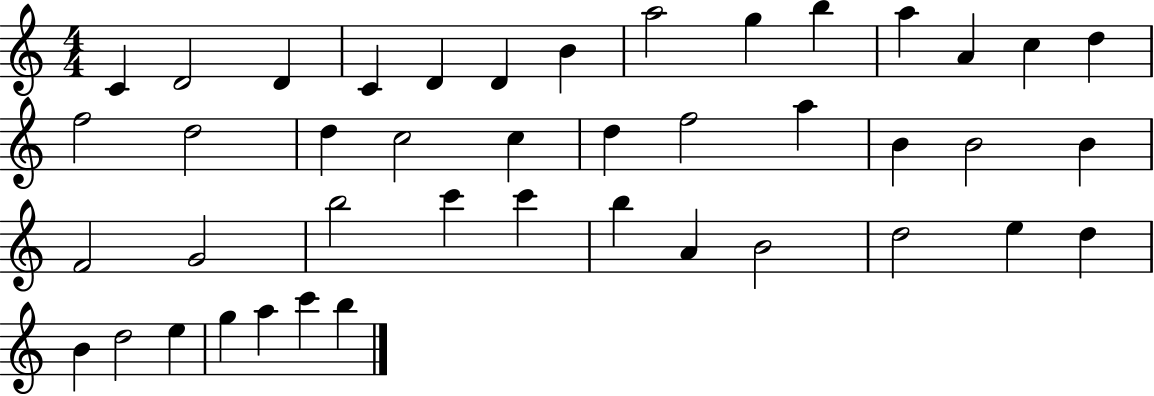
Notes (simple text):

C4/q D4/h D4/q C4/q D4/q D4/q B4/q A5/h G5/q B5/q A5/q A4/q C5/q D5/q F5/h D5/h D5/q C5/h C5/q D5/q F5/h A5/q B4/q B4/h B4/q F4/h G4/h B5/h C6/q C6/q B5/q A4/q B4/h D5/h E5/q D5/q B4/q D5/h E5/q G5/q A5/q C6/q B5/q